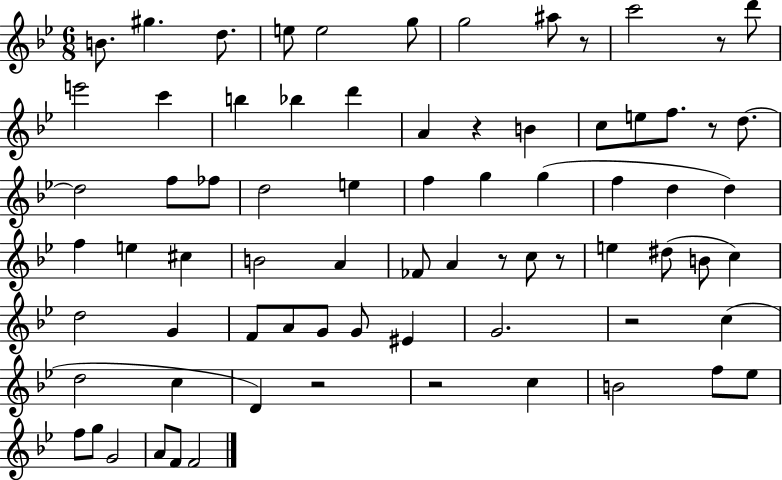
B4/e. G#5/q. D5/e. E5/e E5/h G5/e G5/h A#5/e R/e C6/h R/e D6/e E6/h C6/q B5/q Bb5/q D6/q A4/q R/q B4/q C5/e E5/e F5/e. R/e D5/e. D5/h F5/e Fb5/e D5/h E5/q F5/q G5/q G5/q F5/q D5/q D5/q F5/q E5/q C#5/q B4/h A4/q Fb4/e A4/q R/e C5/e R/e E5/q D#5/e B4/e C5/q D5/h G4/q F4/e A4/e G4/e G4/e E#4/q G4/h. R/h C5/q D5/h C5/q D4/q R/h R/h C5/q B4/h F5/e Eb5/e F5/e G5/e G4/h A4/e F4/e F4/h